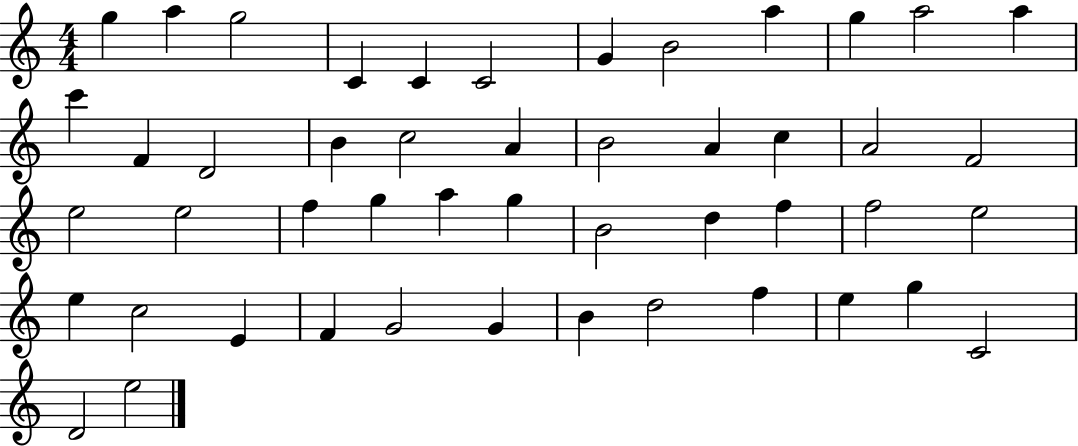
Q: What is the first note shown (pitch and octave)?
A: G5